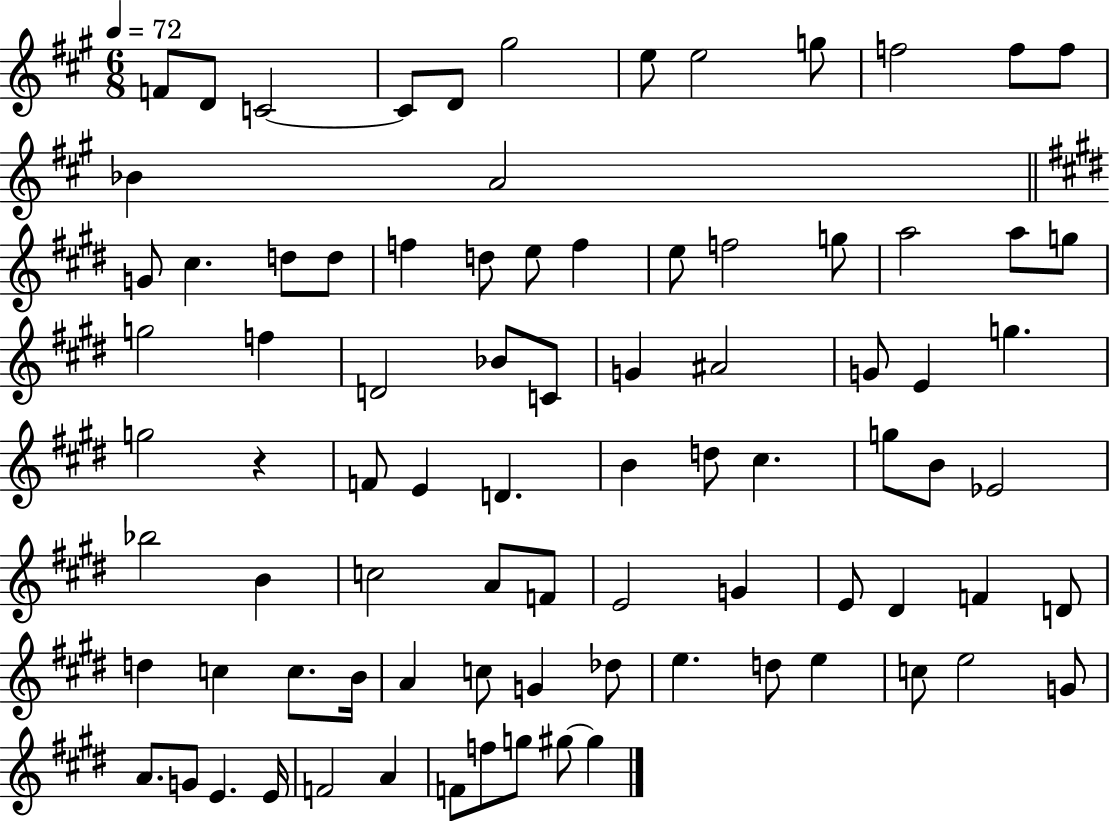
X:1
T:
M:6/8
L:1/8
Q:1/4=72
K:A
=F D =C4- | =C D g4 | e e4 =g | =f4 =f =f |
_B2 A4 ||
K:E
=G c3 =d =d | =f2 =d e =f2 | e =f4 =g | a4 a =g |
=g4 =f2 | =D4 _B =C | =G2 ^A4 | =G E2 =g3 |
=g4 z2 | =F E2 =D3 | B2 =d c3 | =g B _E4 |
_b4 =B2 | =c4 A =F | E4 =G2 | E D2 =F2 =D |
=d2 =c2 =c3/2 B/2 | A2 =c =G2 _d | e3 =d e2 | =c e4 =G |
A3/2 =G E3 E/2 | =F4 A2 | =F =f =g ^g- ^g2 |]